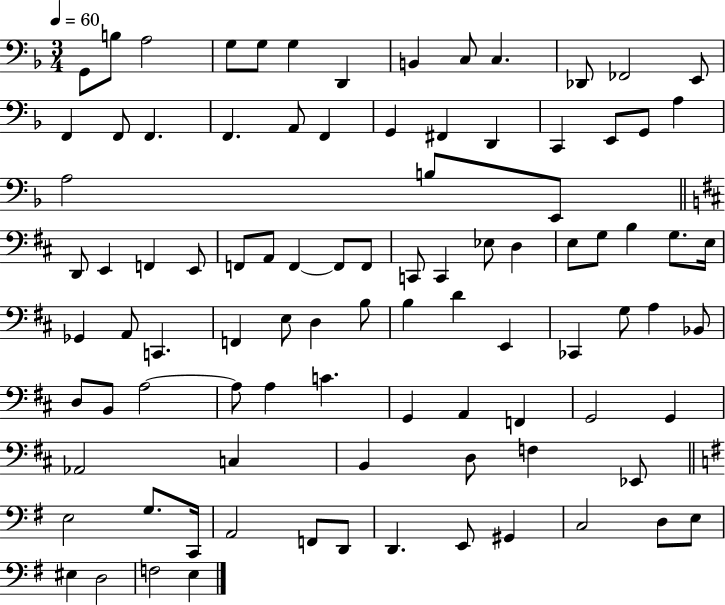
{
  \clef bass
  \numericTimeSignature
  \time 3/4
  \key f \major
  \tempo 4 = 60
  g,8 b8 a2 | g8 g8 g4 d,4 | b,4 c8 c4. | des,8 fes,2 e,8 | \break f,4 f,8 f,4. | f,4. a,8 f,4 | g,4 fis,4 d,4 | c,4 e,8 g,8 a4 | \break a2 b8 e,8 | \bar "||" \break \key d \major d,8 e,4 f,4 e,8 | f,8 a,8 f,4~ f,8 f,8 | c,8 c,4 ees8 d4 | e8 g8 b4 g8. e16 | \break ges,4 a,8 c,4. | f,4 e8 d4 b8 | b4 d'4 e,4 | ces,4 g8 a4 bes,8 | \break d8 b,8 a2~ | a8 a4 c'4. | g,4 a,4 f,4 | g,2 g,4 | \break aes,2 c4 | b,4 d8 f4 ees,8 | \bar "||" \break \key g \major e2 g8. c,16 | a,2 f,8 d,8 | d,4. e,8 gis,4 | c2 d8 e8 | \break eis4 d2 | f2 e4 | \bar "|."
}